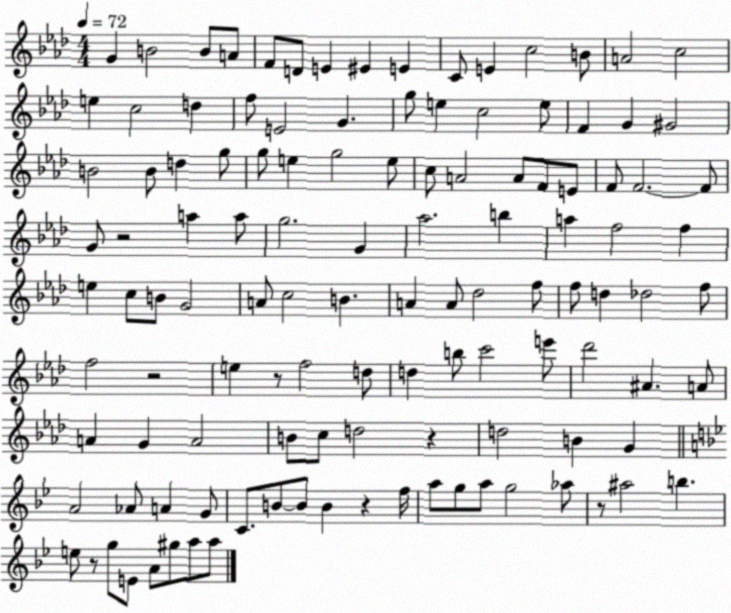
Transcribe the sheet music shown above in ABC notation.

X:1
T:
M:4/4
L:1/8
Q:1/4=72
K:Ab
G2 =B4 =B =A | F =D =E2 ^E2 =E2 | C =E2 c4 =B | =A4 c4 |
=e2 c4 =d2 | f =E4 G3 | g =e2 c4 =e | F2 G2 ^G4 |
=B4 =B =d2 g | g =e2 g4 =e | c =A4 =A F =E | F F6- F |
G z4 =a2 =a | g6 G2 | a6 =b2 | =a2 f4 f2 |
=e2 c =B G4 | =A c4 =B3 | =A2 =A d4 f | f =d2 _d4 f |
f4 z4 | =e2 z f4 =d | =d2 =b c'4 =e' | d'4 ^A3 =A |
=A2 G2 =A4 | =B c =d4 z2 | =d4 =B2 G2 ||
K:Bb
A4 _A =A2 G | C3/2 =B- =B =B2 z2 f/2 | a g a g4 _a | z ^a4 =b3 |
=e z g =E A ^g a a |]